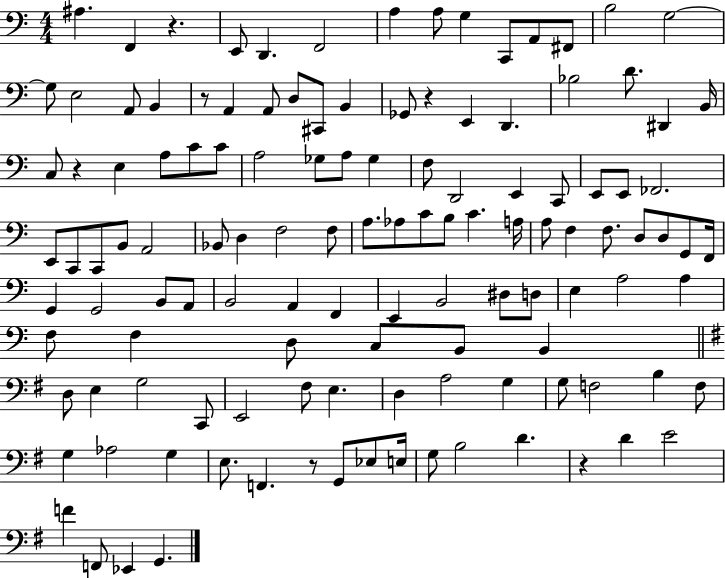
A#3/q. F2/q R/q. E2/e D2/q. F2/h A3/q A3/e G3/q C2/e A2/e F#2/e B3/h G3/h G3/e E3/h A2/e B2/q R/e A2/q A2/e D3/e C#2/e B2/q Gb2/e R/q E2/q D2/q. Bb3/h D4/e. D#2/q B2/s C3/e R/q E3/q A3/e C4/e C4/e A3/h Gb3/e A3/e Gb3/q F3/e D2/h E2/q C2/e E2/e E2/e Fb2/h. E2/e C2/e C2/e B2/e A2/h Bb2/e D3/q F3/h F3/e A3/e. Ab3/e C4/e B3/e C4/q. A3/s A3/e F3/q F3/e. D3/e D3/e G2/e F2/s G2/q G2/h B2/e A2/e B2/h A2/q F2/q E2/q B2/h D#3/e D3/e E3/q A3/h A3/q F3/e F3/q D3/e C3/e B2/e B2/q D3/e E3/q G3/h C2/e E2/h F#3/e E3/q. D3/q A3/h G3/q G3/e F3/h B3/q F3/e G3/q Ab3/h G3/q E3/e. F2/q. R/e G2/e Eb3/e E3/s G3/e B3/h D4/q. R/q D4/q E4/h F4/q F2/e Eb2/q G2/q.